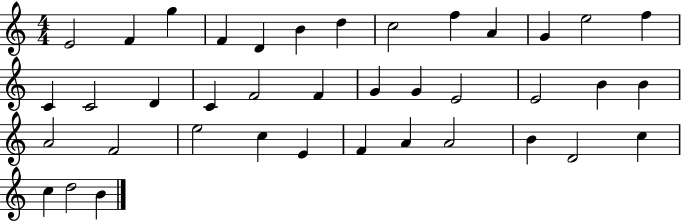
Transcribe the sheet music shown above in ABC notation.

X:1
T:
M:4/4
L:1/8
K:C
E4 F2 g2 | F2 D2 B2 d2 | c4 f2 A2 | G2 e4 f2 |
C2 C4 D2 | C2 F4 F2 | G2 G2 E4 | E4 B2 B2 |
A4 F4 | e4 c2 E2 | F2 A2 A4 | B2 D4 c2 |
c2 d4 B2 |]